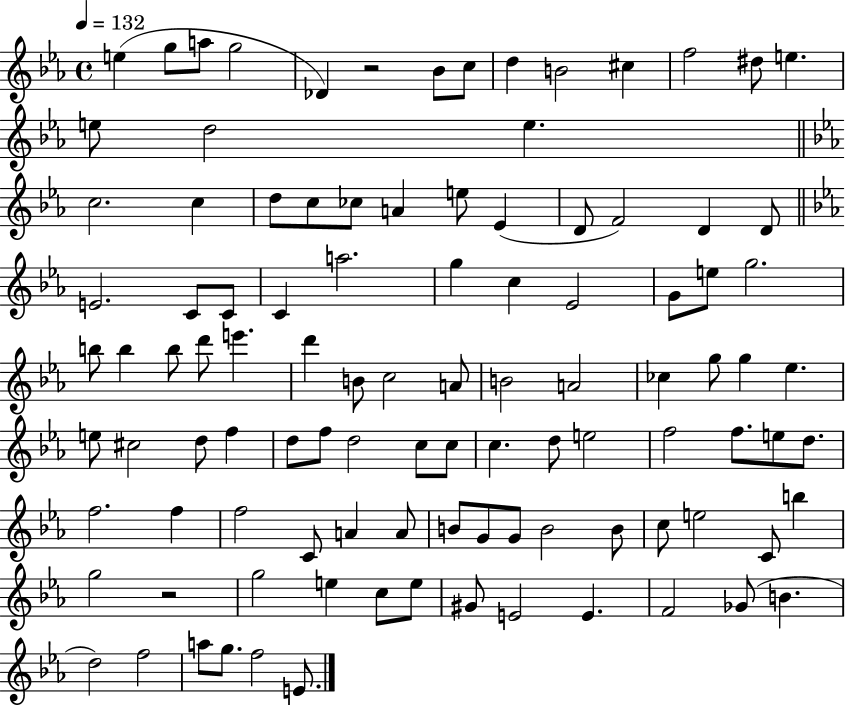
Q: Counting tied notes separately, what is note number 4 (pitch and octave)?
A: G5